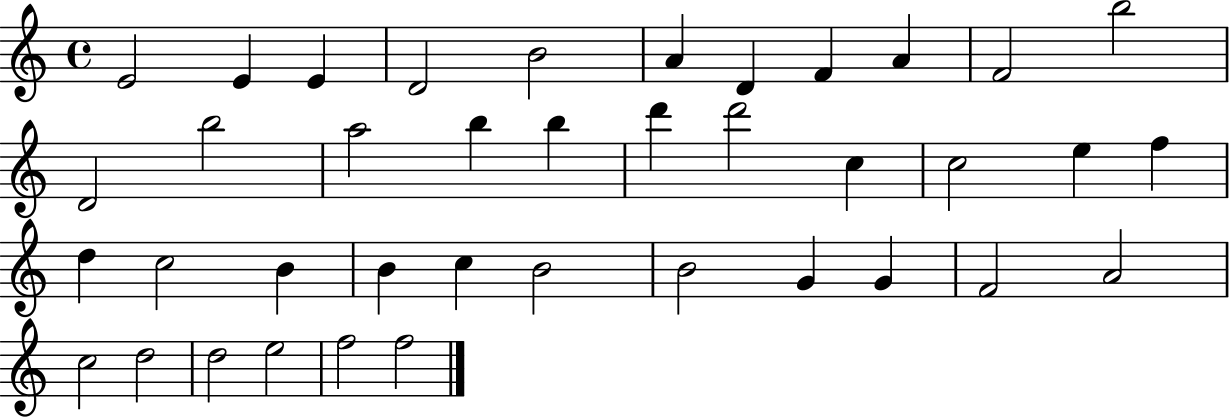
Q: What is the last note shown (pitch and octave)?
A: F5